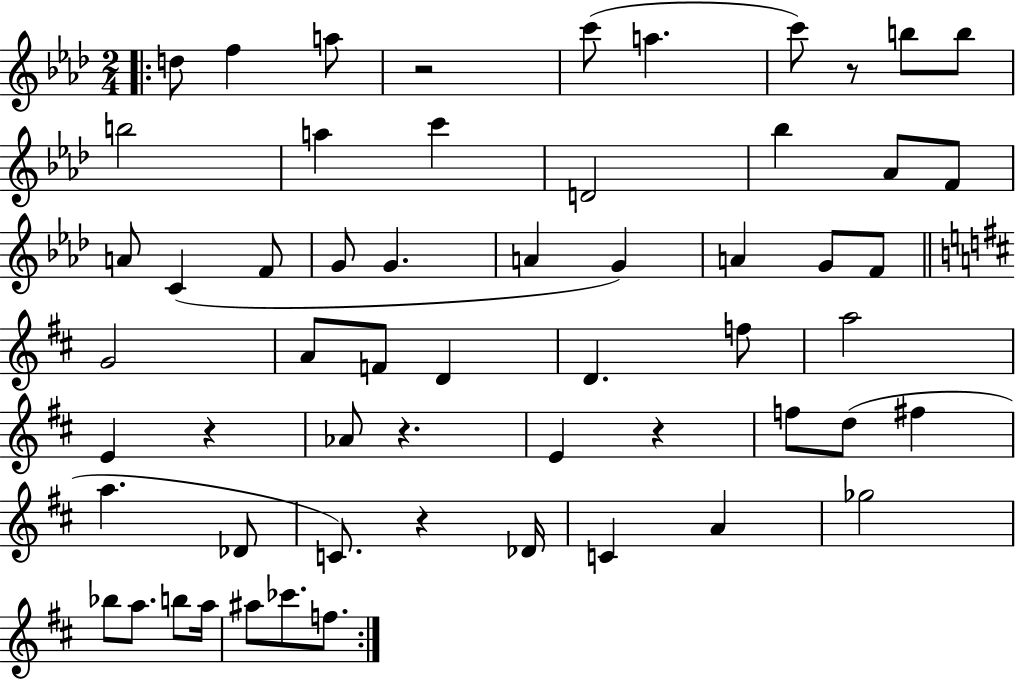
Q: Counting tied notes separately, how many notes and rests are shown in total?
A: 58